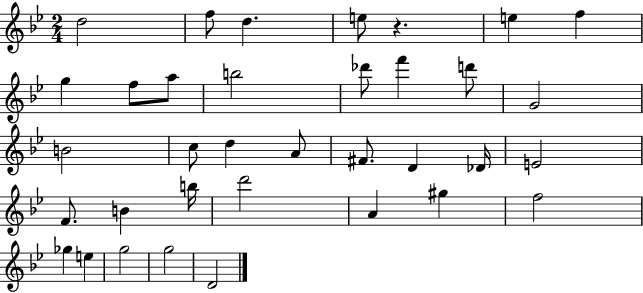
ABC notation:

X:1
T:
M:2/4
L:1/8
K:Bb
d4 | f d3 | =e z3 | =e2 f2 |
g2 f a | =b4 | _d' f'2 =d' | G4 |
=B4 | c d2 A | ^F3/2 D2 _D/2 | =E4 |
F3/2 =B2 =b/2 | d'4 | A2 ^g2 | f4 |
_g2 =e2 | g4 | g4 | D4 |]